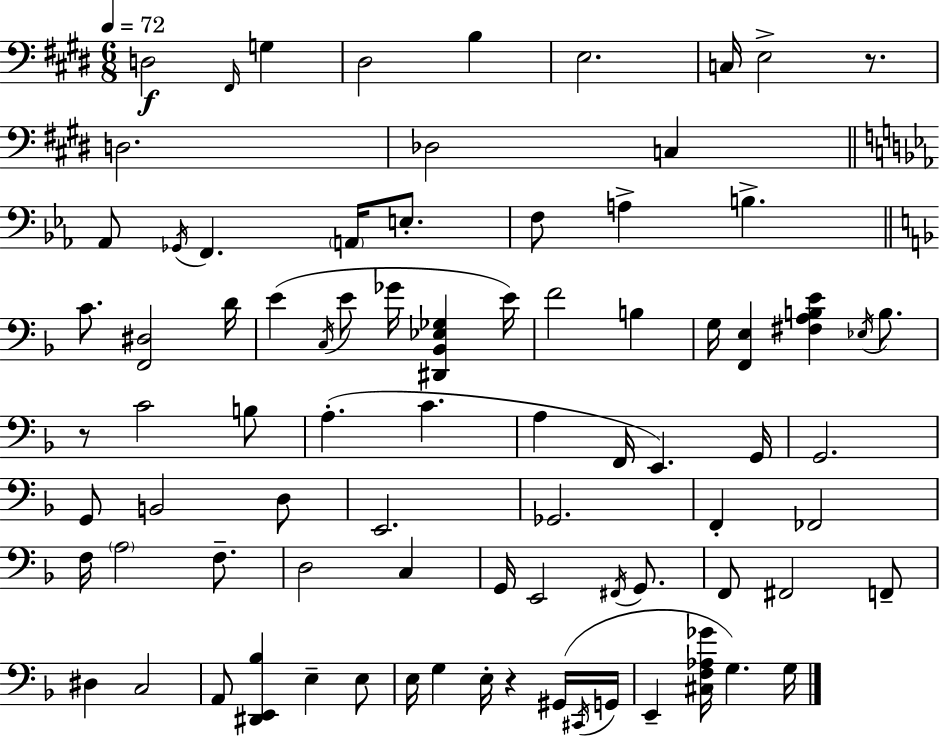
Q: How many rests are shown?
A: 3